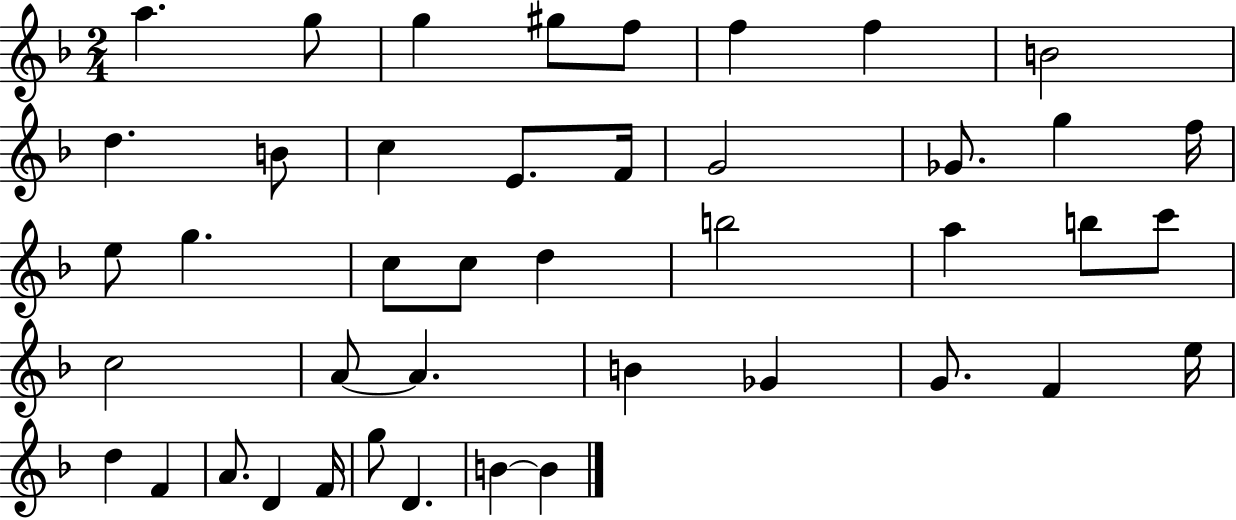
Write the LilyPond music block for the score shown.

{
  \clef treble
  \numericTimeSignature
  \time 2/4
  \key f \major
  a''4. g''8 | g''4 gis''8 f''8 | f''4 f''4 | b'2 | \break d''4. b'8 | c''4 e'8. f'16 | g'2 | ges'8. g''4 f''16 | \break e''8 g''4. | c''8 c''8 d''4 | b''2 | a''4 b''8 c'''8 | \break c''2 | a'8~ a'4. | b'4 ges'4 | g'8. f'4 e''16 | \break d''4 f'4 | a'8. d'4 f'16 | g''8 d'4. | b'4~ b'4 | \break \bar "|."
}